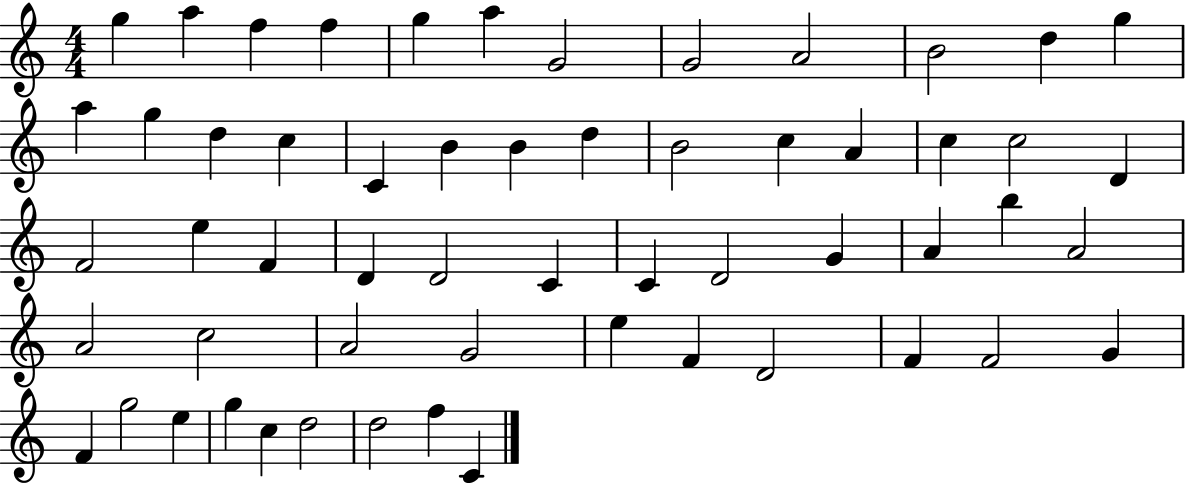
{
  \clef treble
  \numericTimeSignature
  \time 4/4
  \key c \major
  g''4 a''4 f''4 f''4 | g''4 a''4 g'2 | g'2 a'2 | b'2 d''4 g''4 | \break a''4 g''4 d''4 c''4 | c'4 b'4 b'4 d''4 | b'2 c''4 a'4 | c''4 c''2 d'4 | \break f'2 e''4 f'4 | d'4 d'2 c'4 | c'4 d'2 g'4 | a'4 b''4 a'2 | \break a'2 c''2 | a'2 g'2 | e''4 f'4 d'2 | f'4 f'2 g'4 | \break f'4 g''2 e''4 | g''4 c''4 d''2 | d''2 f''4 c'4 | \bar "|."
}